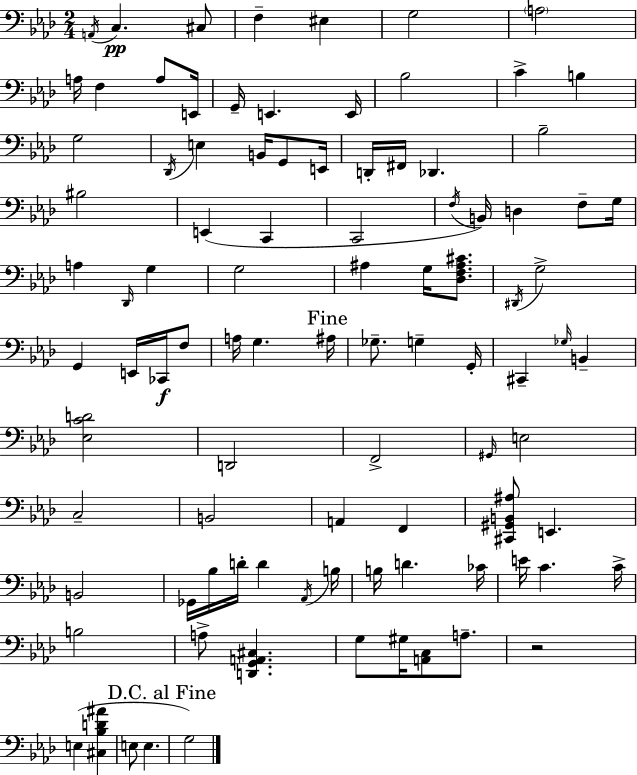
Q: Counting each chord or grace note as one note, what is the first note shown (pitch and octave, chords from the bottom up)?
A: A2